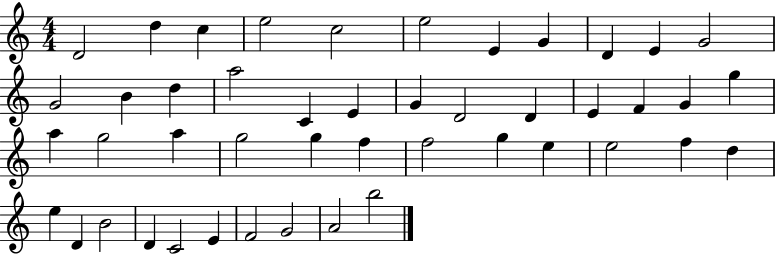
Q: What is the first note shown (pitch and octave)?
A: D4